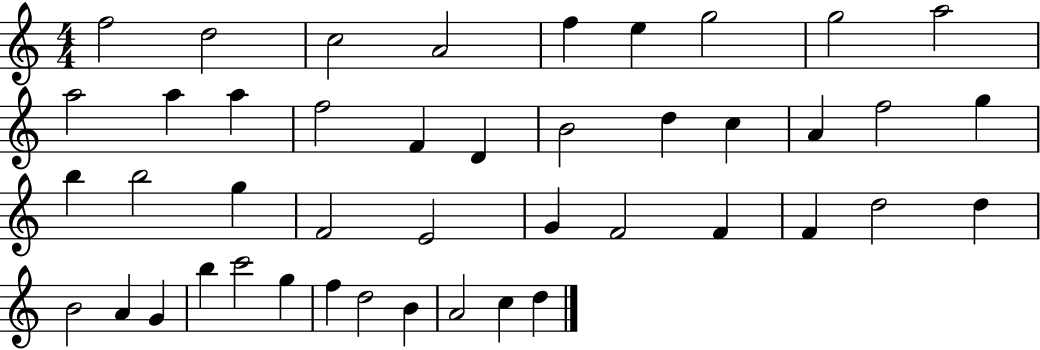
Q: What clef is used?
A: treble